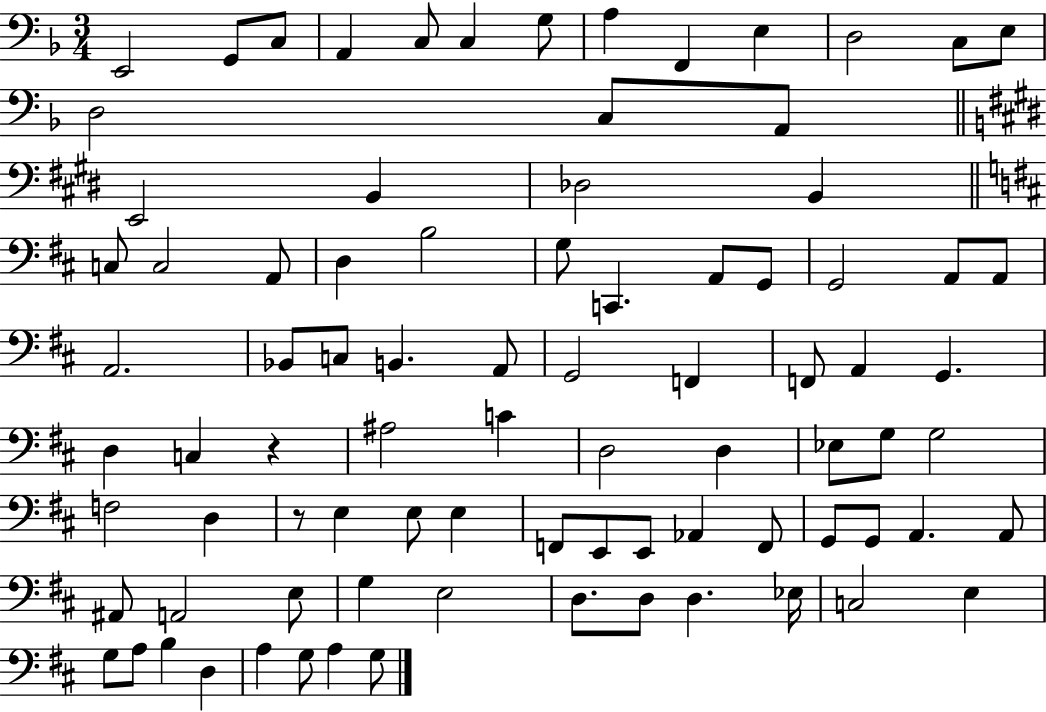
E2/h G2/e C3/e A2/q C3/e C3/q G3/e A3/q F2/q E3/q D3/h C3/e E3/e D3/h C3/e A2/e E2/h B2/q Db3/h B2/q C3/e C3/h A2/e D3/q B3/h G3/e C2/q. A2/e G2/e G2/h A2/e A2/e A2/h. Bb2/e C3/e B2/q. A2/e G2/h F2/q F2/e A2/q G2/q. D3/q C3/q R/q A#3/h C4/q D3/h D3/q Eb3/e G3/e G3/h F3/h D3/q R/e E3/q E3/e E3/q F2/e E2/e E2/e Ab2/q F2/e G2/e G2/e A2/q. A2/e A#2/e A2/h E3/e G3/q E3/h D3/e. D3/e D3/q. Eb3/s C3/h E3/q G3/e A3/e B3/q D3/q A3/q G3/e A3/q G3/e